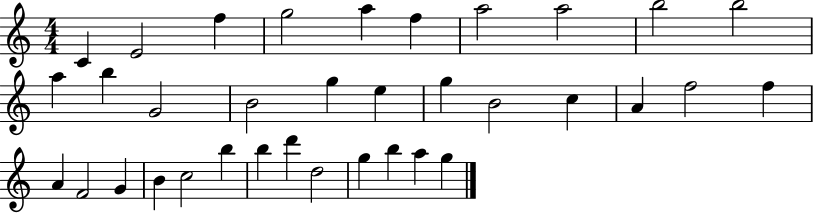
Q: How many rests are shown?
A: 0